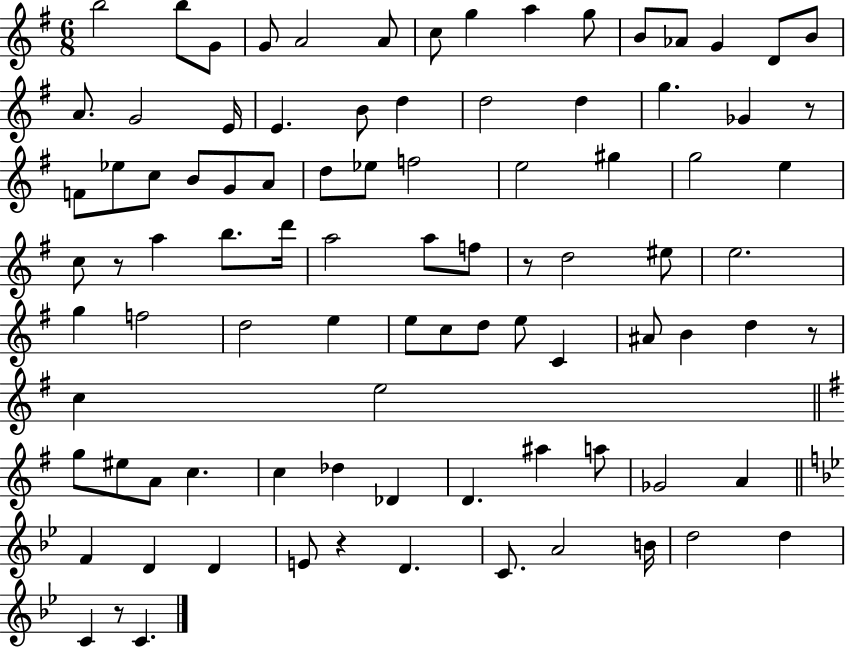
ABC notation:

X:1
T:
M:6/8
L:1/8
K:G
b4 b G | G A4 A | c g2 a2 g | B _A G2 D B |
A3/2 G4 E/2 | E3 B d2 | d4 d2 | g3 _G2 z |
=F _e c B G A | d _e =f4 | e4 ^g2 | g4 e2 |
c z a2 b3/2 d'/2 | a4 a =f | z d4 ^e | e6 |
g2 =f4 | d4 e2 | e c d e C2 | ^A B2 d2 z |
c2 e4 ||
K:G
g ^e A c3 | c2 _d2 _D2 | D3 ^a2 =a | _G4 A2 ||
K:Bb
F2 D2 D2 | =E z2 D3 | C3/2 A4 =B/2 | d4 d2 |
C2 z C3 |]